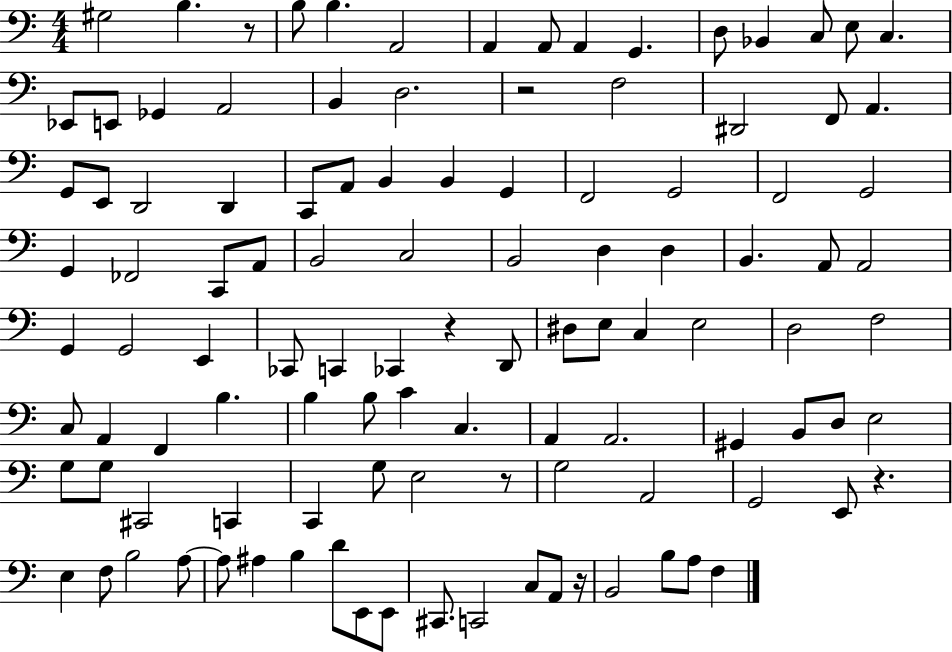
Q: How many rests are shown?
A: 6